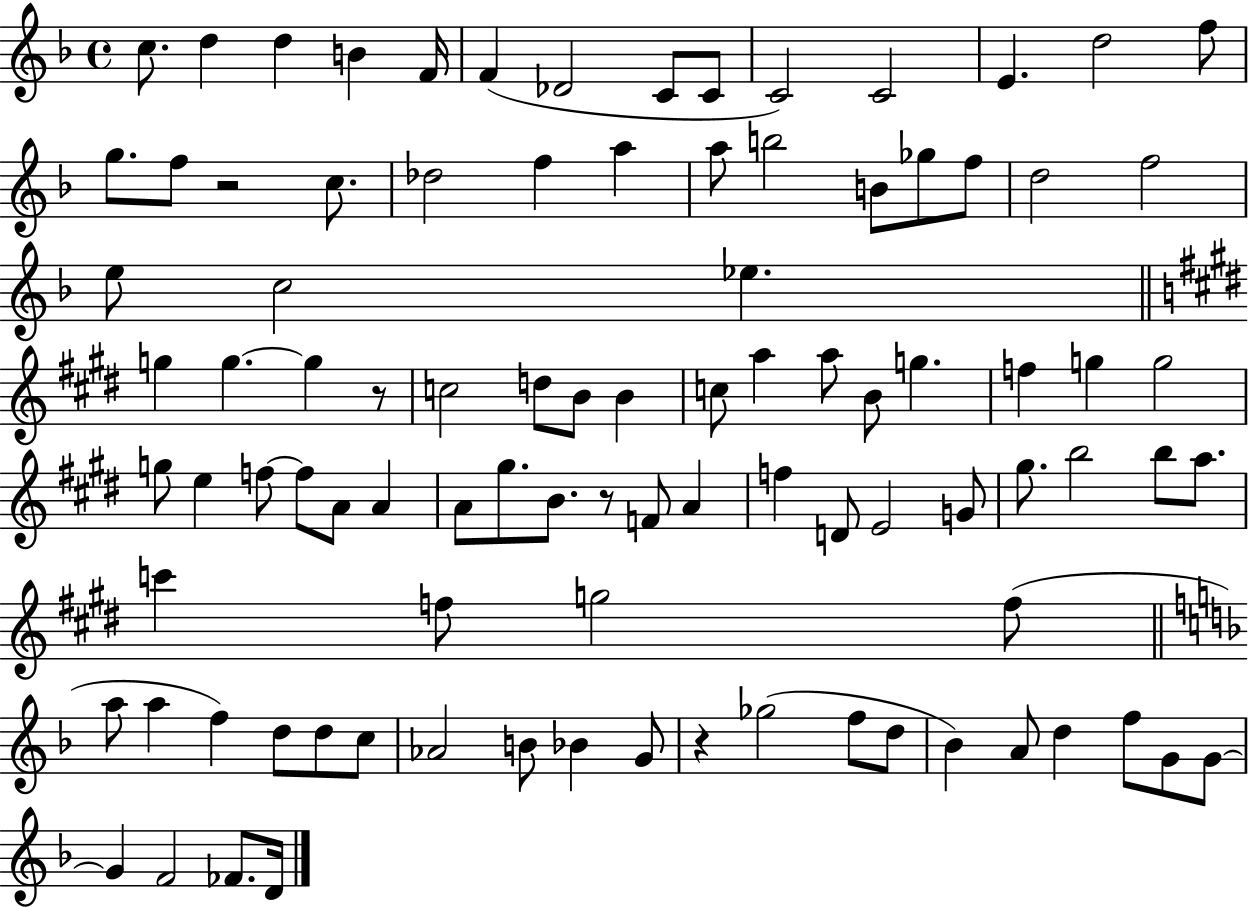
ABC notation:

X:1
T:
M:C
L:1/8
K:F
c3/2 d2 d2 =B2 F/2 | (F2 _D4 C C | C4) C4 | E3 d4 f |
g3/2 f z4 c3/2 | _d4 f2 a2 | a =b4 =B _g f | d4 f4 |
e c4 _e3 ||
K:E
=g2 =g3- =g2 z | =c4 =d B B2 | =c a2 a B =g3 | =f2 =g2 =g4 |
=g e2 =f- =f A A2 | A g3/2 B3/2 z =F A2 | =f2 =D E4 =G | g3/2 b4 b a3/2 |
=c'2 =f =g4 (=f ||
K:F
a a2 f2) d d c | _A4 =B _B2 G | z2 (_g4 f d | B2) A d2 f G G- |
G2 F4 _F3/2 D/2 |]